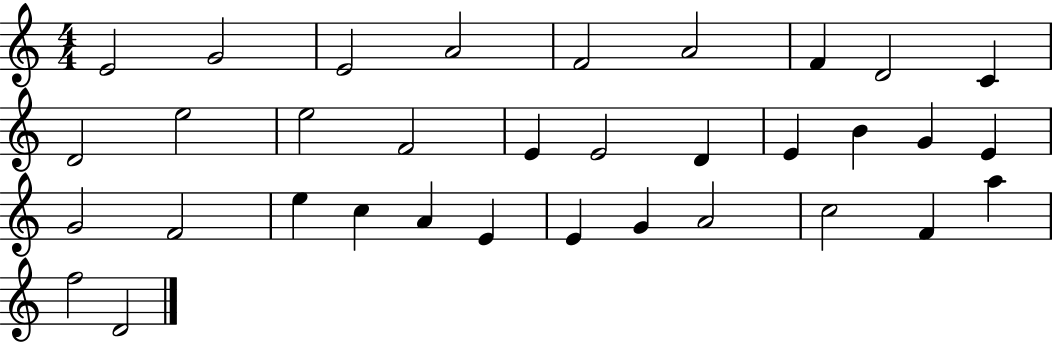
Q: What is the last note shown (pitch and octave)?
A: D4